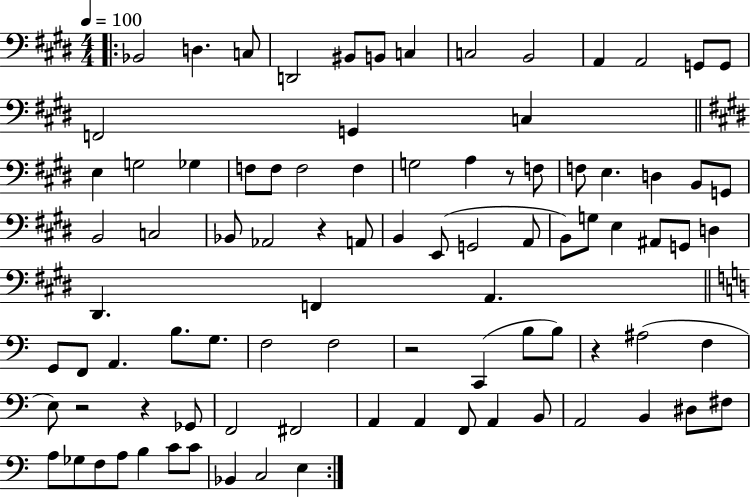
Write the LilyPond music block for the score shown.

{
  \clef bass
  \numericTimeSignature
  \time 4/4
  \key e \major
  \tempo 4 = 100
  \repeat volta 2 { \bar ".|:" bes,2 d4. c8 | d,2 bis,8 b,8 c4 | c2 b,2 | a,4 a,2 g,8 g,8 | \break f,2 g,4 c4 | \bar "||" \break \key e \major e4 g2 ges4 | f8 f8 f2 f4 | g2 a4 r8 f8 | f8 e4. d4 b,8 g,8 | \break b,2 c2 | bes,8 aes,2 r4 a,8 | b,4 e,8( g,2 a,8 | b,8) g8 e4 ais,8 g,8 d4 | \break dis,4. f,4 a,4. | \bar "||" \break \key c \major g,8 f,8 a,4. b8. g8. | f2 f2 | r2 c,4( b8 b8) | r4 ais2( f4 | \break e8) r2 r4 ges,8 | f,2 fis,2 | a,4 a,4 f,8 a,4 b,8 | a,2 b,4 dis8 fis8 | \break a8 ges8 f8 a8 b4 c'8 c'8 | bes,4 c2 e4 | }
}